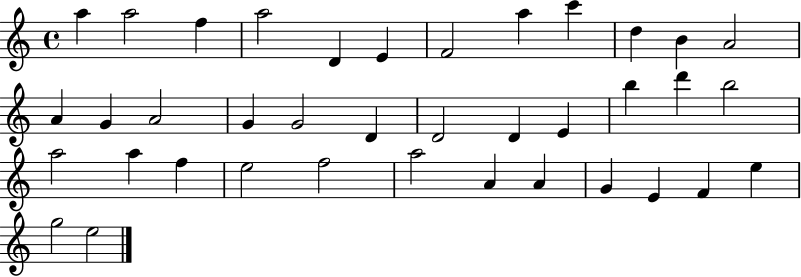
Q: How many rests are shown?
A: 0